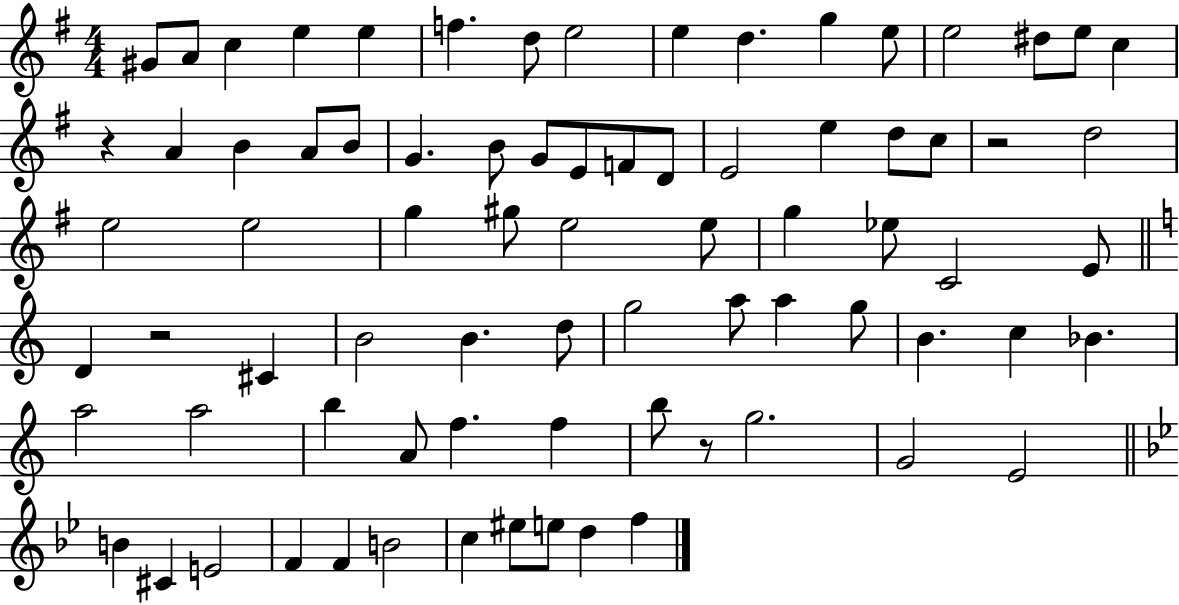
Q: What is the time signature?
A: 4/4